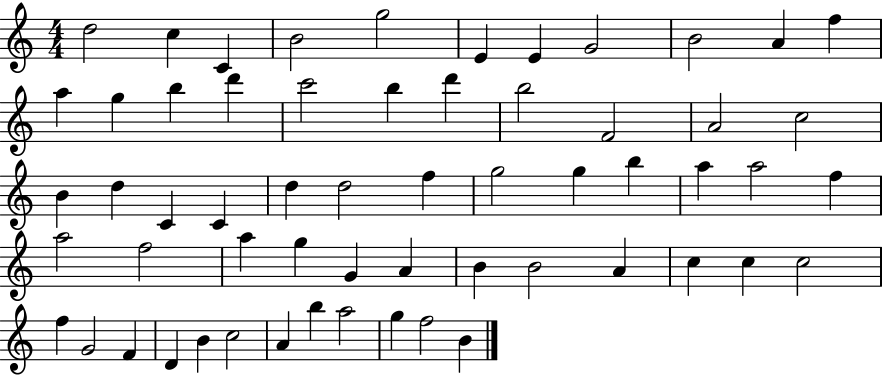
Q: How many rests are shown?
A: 0